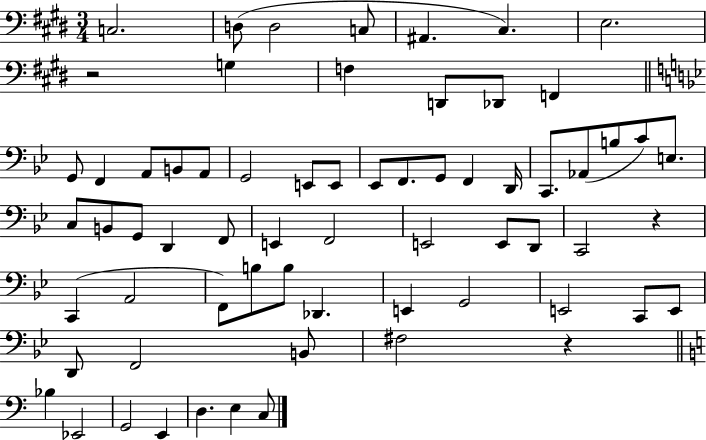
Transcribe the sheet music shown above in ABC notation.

X:1
T:
M:3/4
L:1/8
K:E clef=bass
=C,6 | (=D, =D,4 =C, | ^A,,3 C,3) | E,6 |
z4 =G,2 | =F,2 =D,, _D,, =F,,2 ||
K:Gm clef=bass
G,, F,,2 A,, =B,, A,, | G,,4 =E,, =E,, | E,, F,,3/2 G,, F,,2 D,,/2 | C,,3/2 (_A,, =B, C) =E,3/2 |
C, =B,, G,, D,,2 F,, | =E,,2 F,,4 | =E,,4 =E,, D,, | C,,4 z2 |
(C,,2 A,,4 | F,,) =B, =B, _D,,3 | =E,,2 G,,4 | =E,,4 C,, =E,, |
D,, F,,4 =B,, | ^F,4 z2 ||
K:C clef=bass
_B,2 _E,,4 | G,,4 E,,2 | D,3 E,2 C, |]